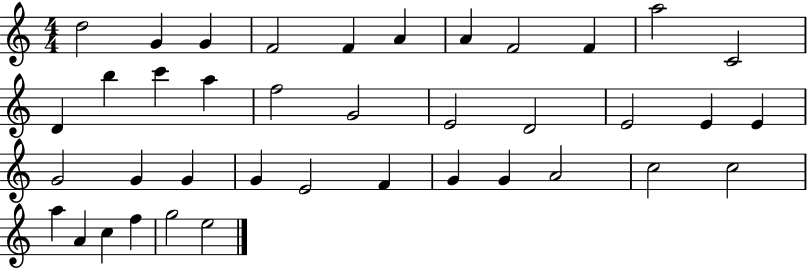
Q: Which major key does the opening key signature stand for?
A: C major